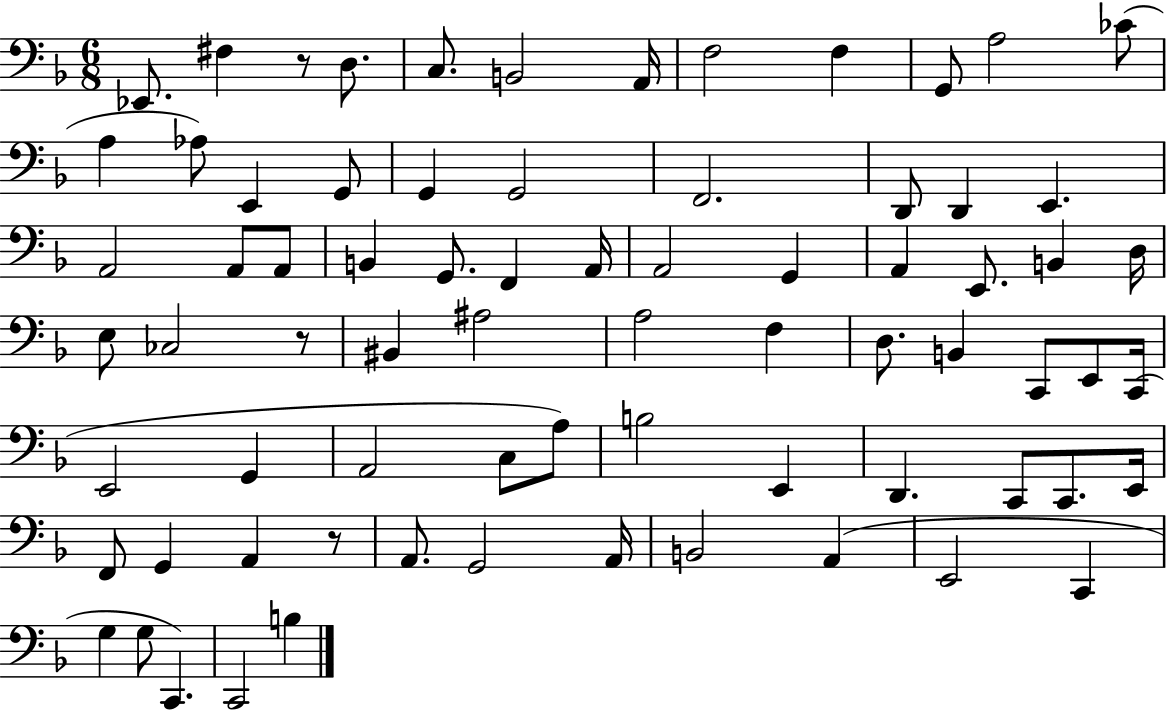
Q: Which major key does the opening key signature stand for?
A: F major